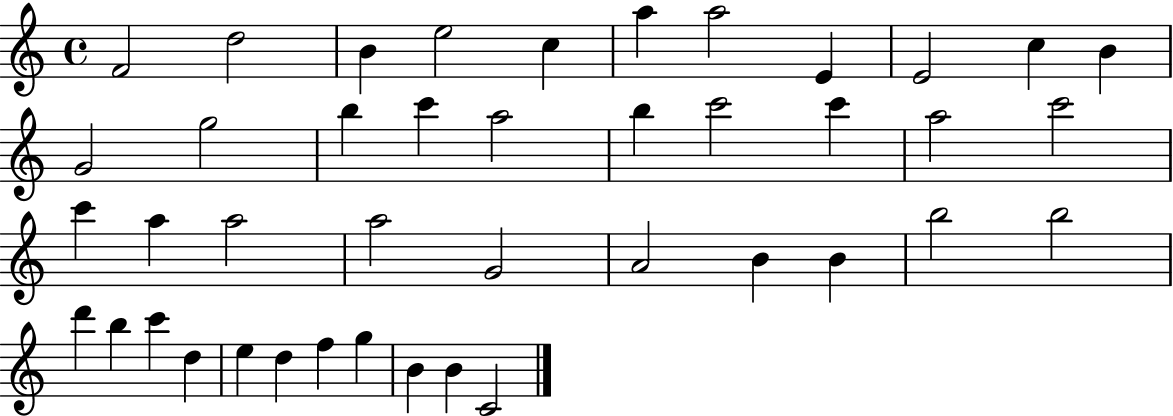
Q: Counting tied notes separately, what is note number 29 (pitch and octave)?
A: B4